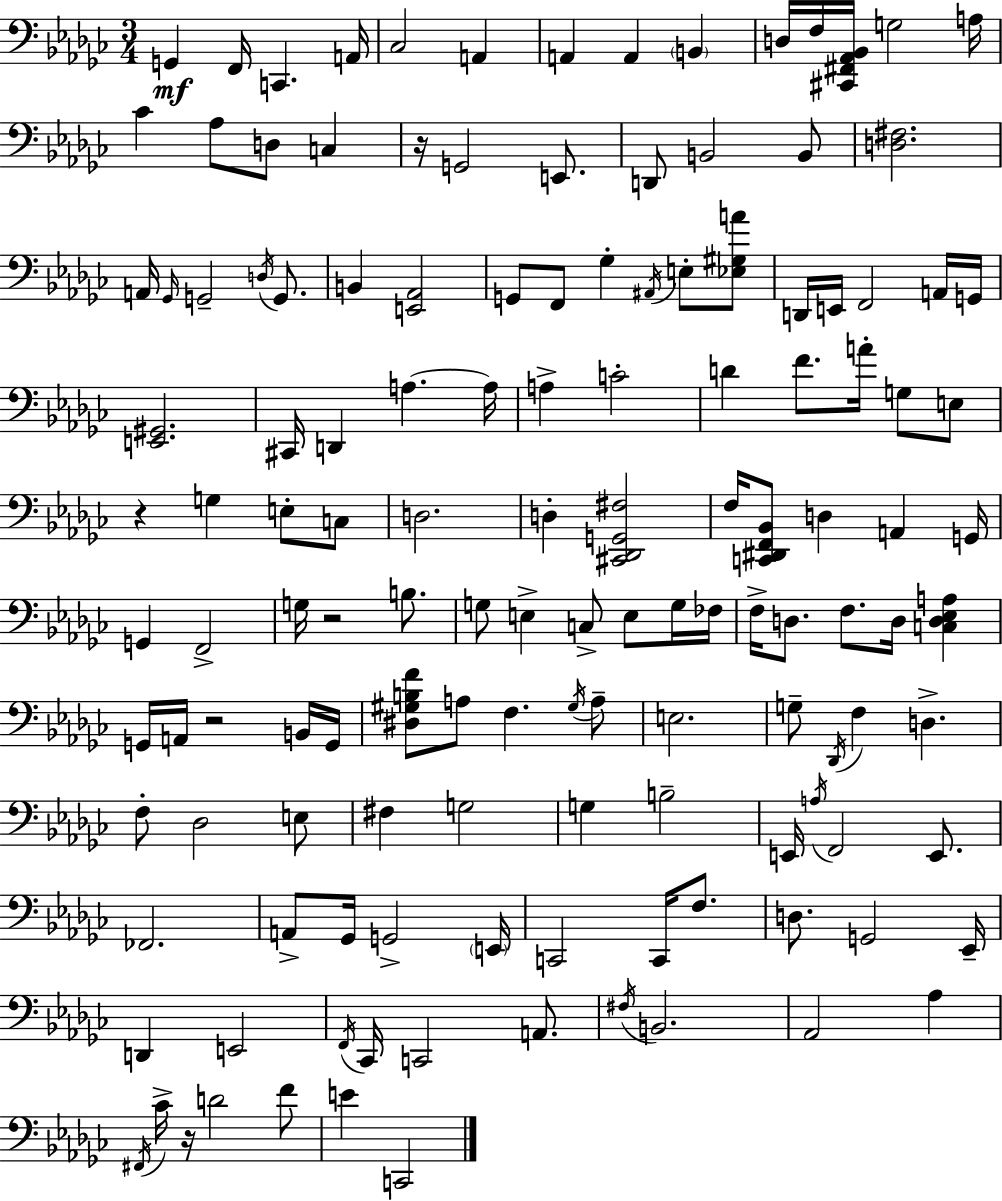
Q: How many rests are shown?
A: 5